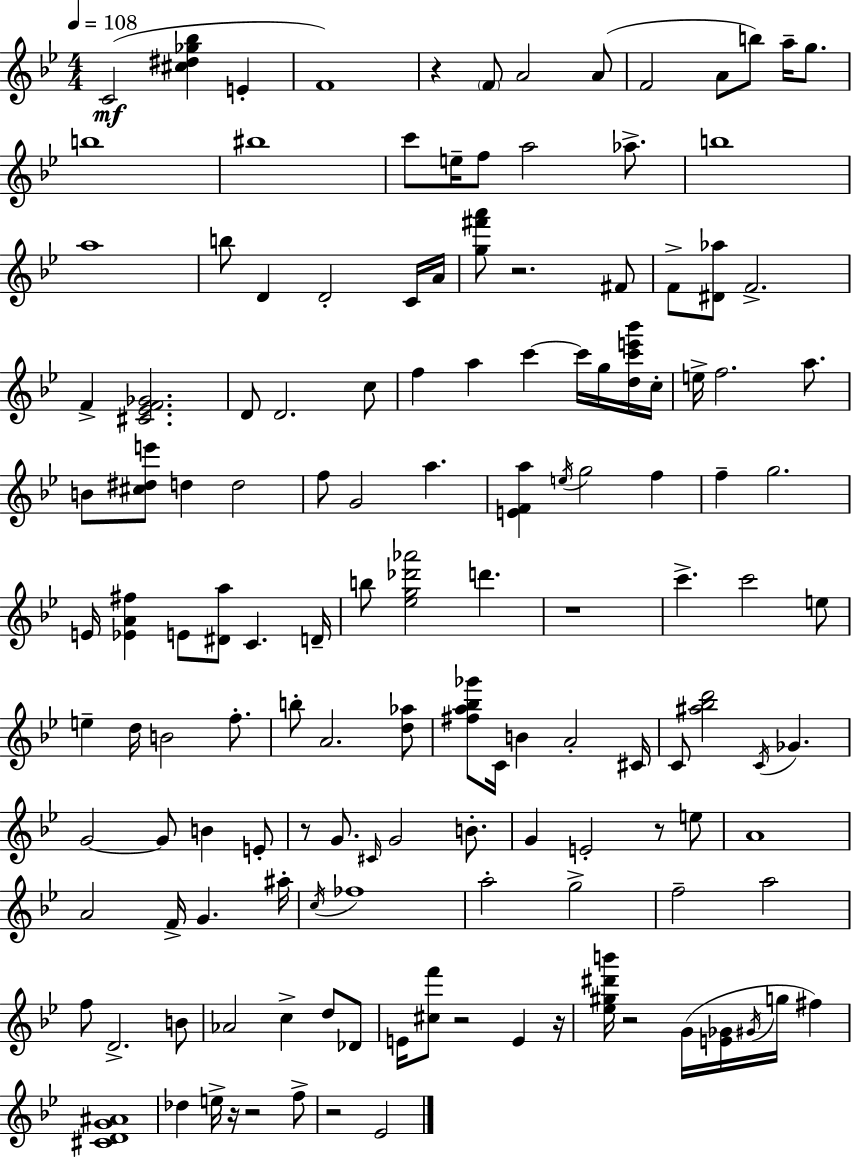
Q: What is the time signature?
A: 4/4